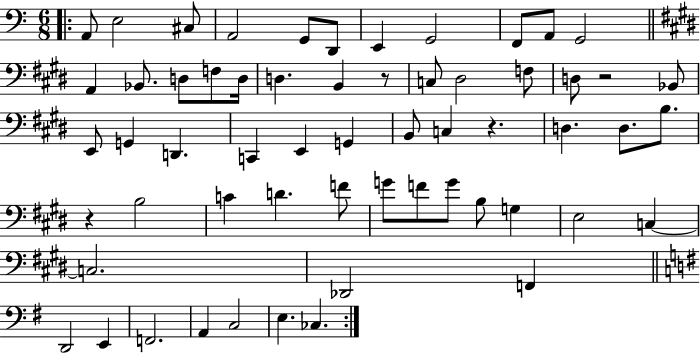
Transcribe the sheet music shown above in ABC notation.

X:1
T:
M:6/8
L:1/8
K:C clef=bass
|: A,, E,4 ^C, | A,,4 G,, D,, | E,,2 G,,4 | F,, A,, G,,4 ||
K:E clef=bass
A,,2 _B,,3/2 =D, =F, =D,/2 | =D,3 B,,2 z | =C, D,4 =F, | =D, z4 _B,, |
E,, =G,,2 =D,,3 | =C,,2 E,,2 =G,,2 | B,, =C,2 z3 | =D,3 =D,3/2 B,3/2 |
z2 B,4 | =C2 =D3 =F | =G =F =G B, =G,2 | E,4 =C,2- |
=C,6 | _D,,4 =F,,2 ||
K:G clef=bass
D,,4 E,,2 | =F,,6 | A,,2 C,4 | E,3 _C,3 :|